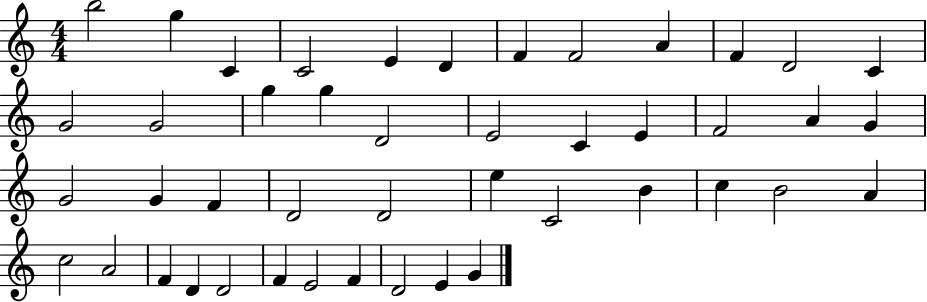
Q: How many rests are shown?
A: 0